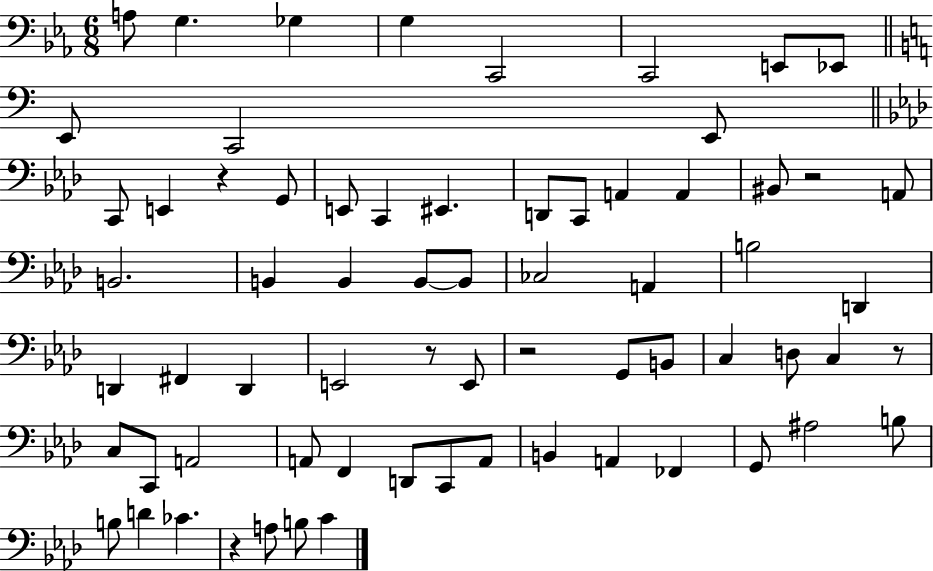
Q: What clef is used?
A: bass